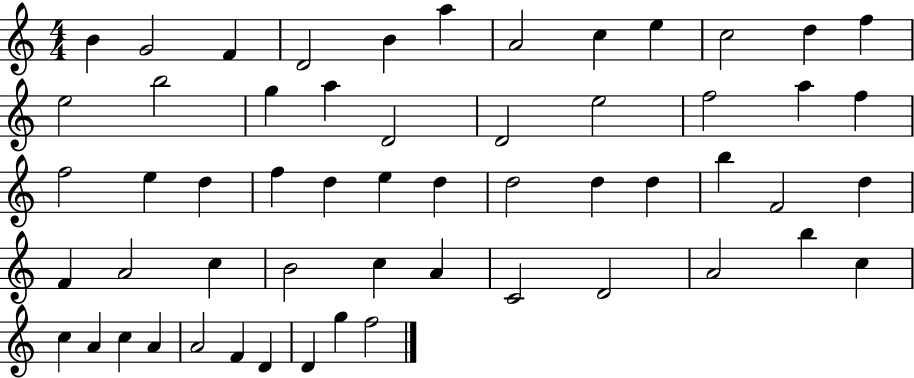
{
  \clef treble
  \numericTimeSignature
  \time 4/4
  \key c \major
  b'4 g'2 f'4 | d'2 b'4 a''4 | a'2 c''4 e''4 | c''2 d''4 f''4 | \break e''2 b''2 | g''4 a''4 d'2 | d'2 e''2 | f''2 a''4 f''4 | \break f''2 e''4 d''4 | f''4 d''4 e''4 d''4 | d''2 d''4 d''4 | b''4 f'2 d''4 | \break f'4 a'2 c''4 | b'2 c''4 a'4 | c'2 d'2 | a'2 b''4 c''4 | \break c''4 a'4 c''4 a'4 | a'2 f'4 d'4 | d'4 g''4 f''2 | \bar "|."
}